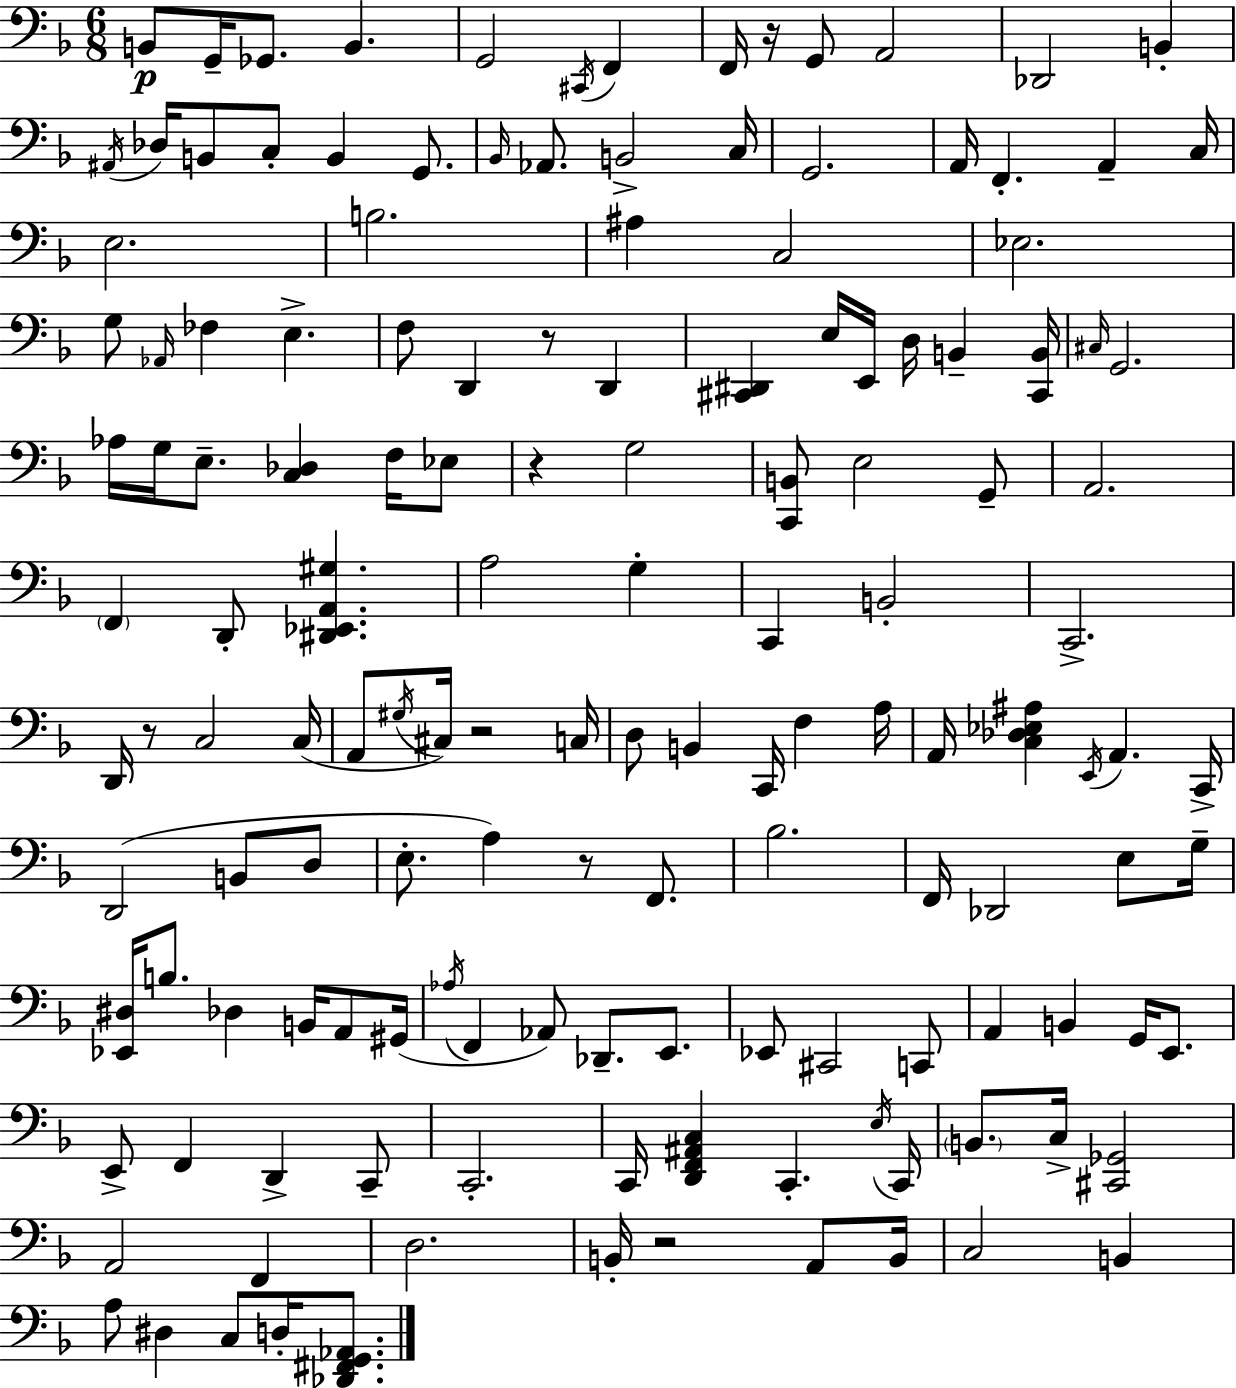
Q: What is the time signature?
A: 6/8